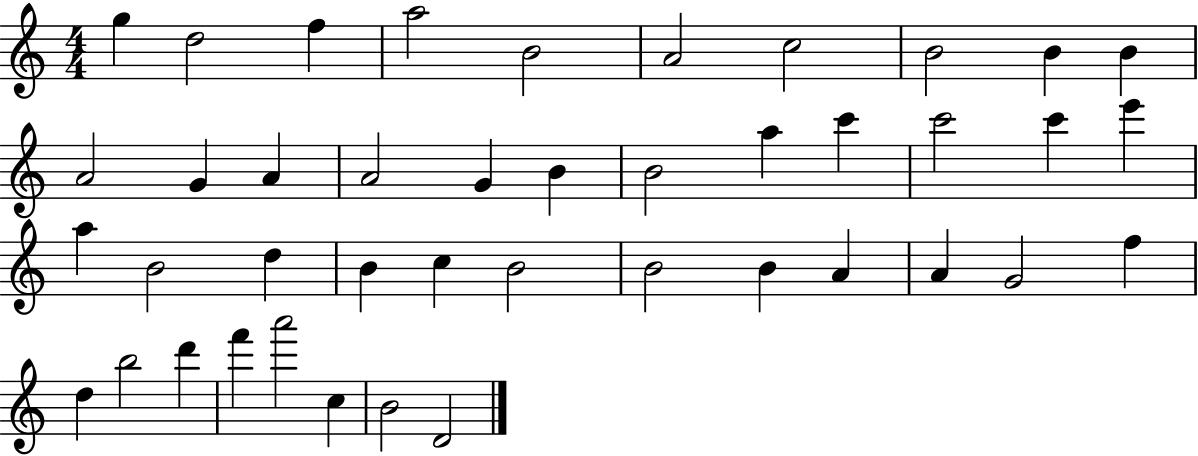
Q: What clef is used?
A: treble